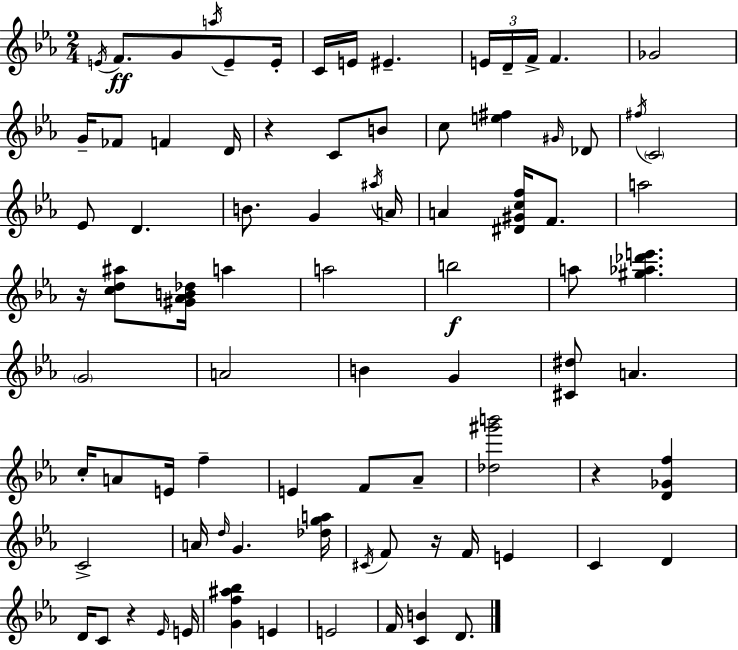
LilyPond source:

{
  \clef treble
  \numericTimeSignature
  \time 2/4
  \key c \minor
  \acciaccatura { e'16 }\ff f'8. g'8 \acciaccatura { a''16 } e'8-- e'16-. | c'16 e'16 eis'4.-- | \tuplet 3/2 { e'16 d'16-- f'16-> } f'4. | ges'2 | \break g'16-- fes'8 f'4 d'16 | r4 c'8 b'8 | c''8 <e'' fis''>4 \grace { gis'16 } des'8 | \acciaccatura { fis''16 } \parenthesize c'2 | \break ees'8 d'4. | b'8. g'4 \acciaccatura { ais''16 } a'16 | a'4 <dis' gis' c'' f''>16 f'8. | a''2 | \break r16 <c'' d'' ais''>8 <gis' aes' b' des''>16 a''4 | a''2 | b''2\f | a''8 <gis'' aes'' des''' e'''>4. | \break \parenthesize g'2 | a'2 | b'4 g'4 | <cis' dis''>8 a'4. | \break c''16-. a'8 e'16 f''4-- | e'4 f'8 aes'8-- | <des'' gis''' b'''>2 | r4 <d' ges' f''>4 | \break c'2-> | a'16 \grace { d''16 } g'4. <des'' g'' a''>16 | \acciaccatura { cis'16 } f'8 r16 f'16 e'4 | c'4 d'4 | \break d'16 c'8 r4 \grace { ees'16 } e'16 | <g' f'' ais'' bes''>4 e'4 | e'2 | f'16 <c' b'>4 d'8. | \break \bar "|."
}